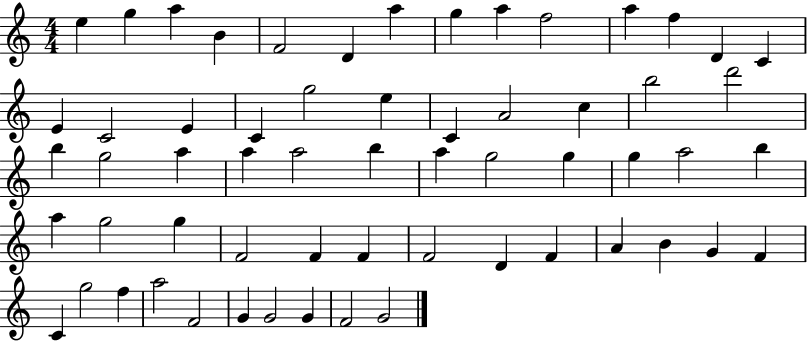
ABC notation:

X:1
T:
M:4/4
L:1/8
K:C
e2 g2 a2 B2 | F4 D2 a2 | g2 a2 f4 | a2 f2 D2 C2 |
E2 C4 E2 | C2 g4 e2 | C2 A4 c2 | b4 d'4 |
b2 g4 a2 | a2 a4 b2 | a2 g4 g2 | g2 a4 b2 |
a2 g4 g2 | F4 F2 F2 | F4 D2 F2 | A2 B2 G2 F2 |
C2 g4 f2 | a4 F4 | G2 G4 G2 | F4 G4 |]